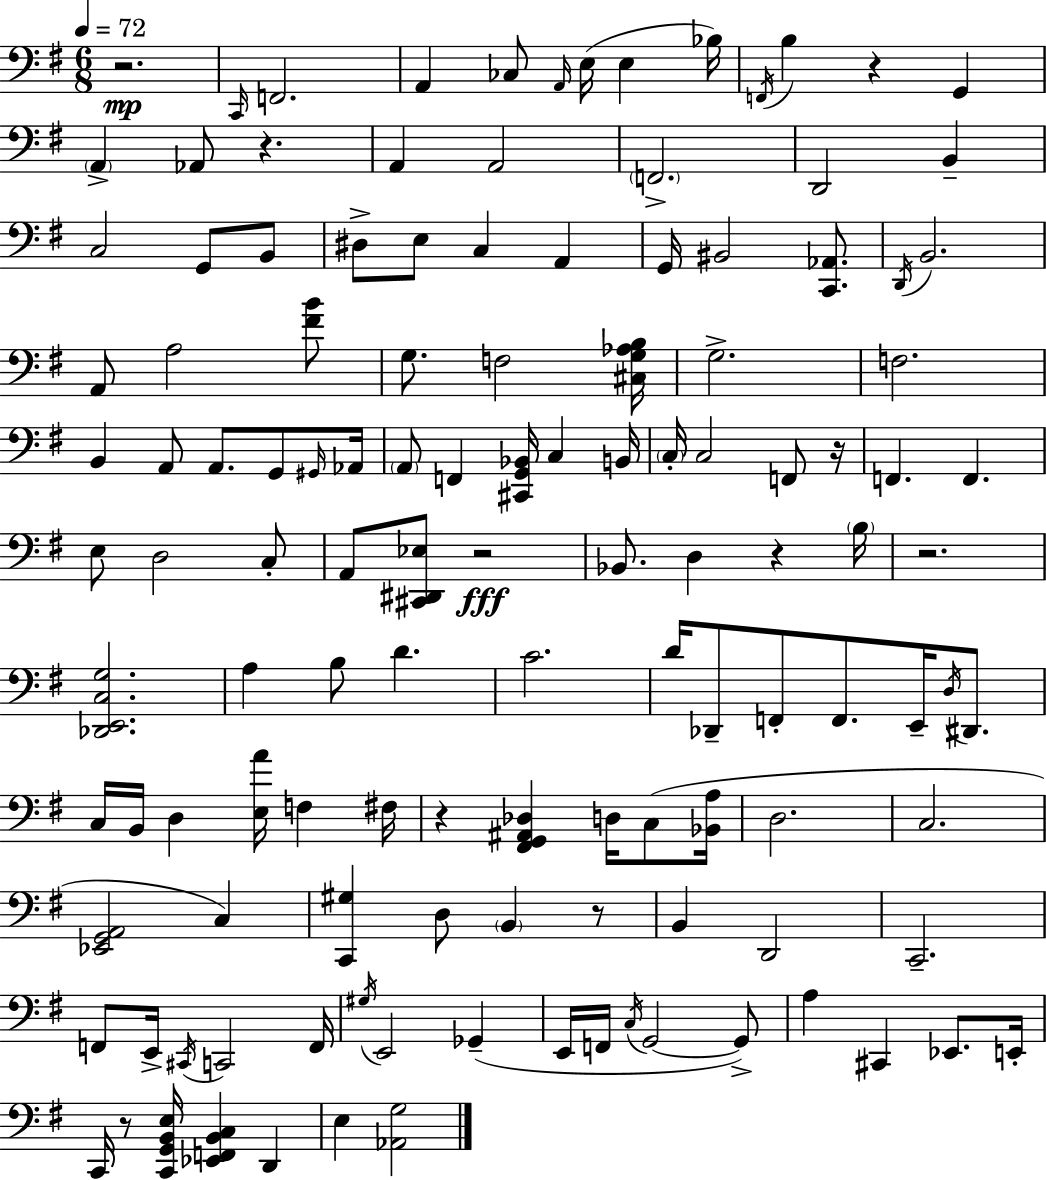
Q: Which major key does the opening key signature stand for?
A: G major